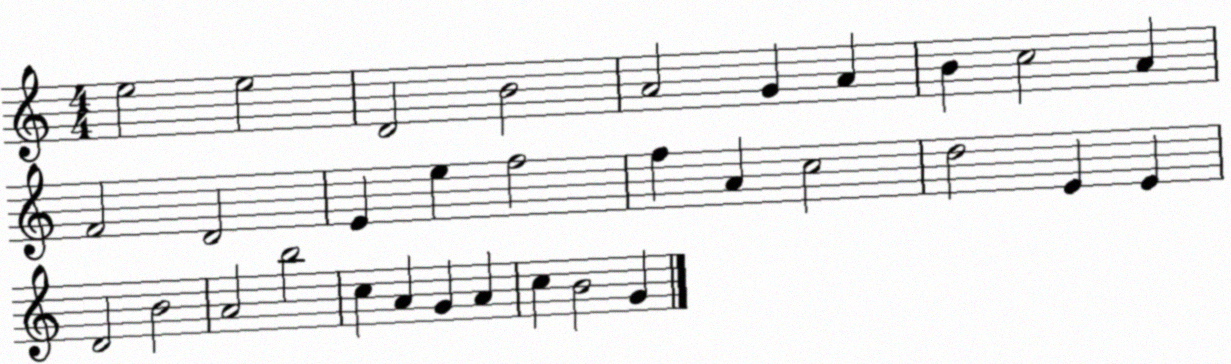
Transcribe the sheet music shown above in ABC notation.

X:1
T:
M:4/4
L:1/8
K:C
e4 e4 | D4 B4 | A4 G2 A2 | B2 c4 A2 |
F4 D4 | E2 e2 f4 | f2 A2 c4 | d4 E2 E2 |
D4 B4 | A4 b4 | c2 A2 G2 A2 | c2 B4 G2 |]